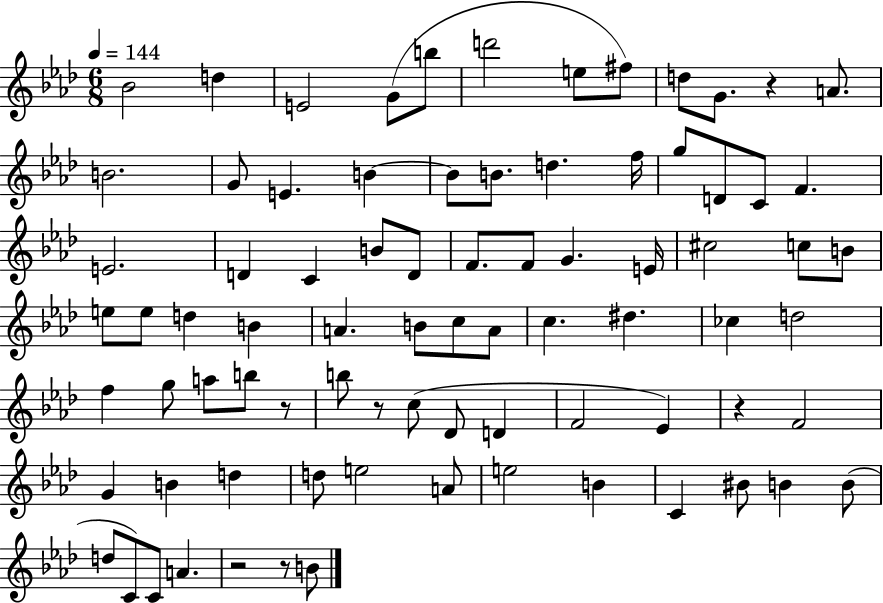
X:1
T:
M:6/8
L:1/8
Q:1/4=144
K:Ab
B4 =d2 | =E4 (G =b | =d'4 =e ^f) | =d G3/2 z2 =A3/2 |
=B6 | G =E3 =B2- | =B =B3/2 =d3 f/2 | g =D C F3 |
=E6 | =D2 C2 =B =D | F3/2 F G3 =E/2 | ^c4 =c =B |
=e =e =d2 =B2 | =A3 =B c =A | c3 ^d3 | _c2 =d4 |
f2 g =a =b z | =b z (c D =D2 | F4 E2) | z2 F4 |
G2 =B2 =d2 | =d =e4 =A | =e4 =B2 | C2 ^B =B2 (=B |
=d C) C =A3 | z4 z =B |]